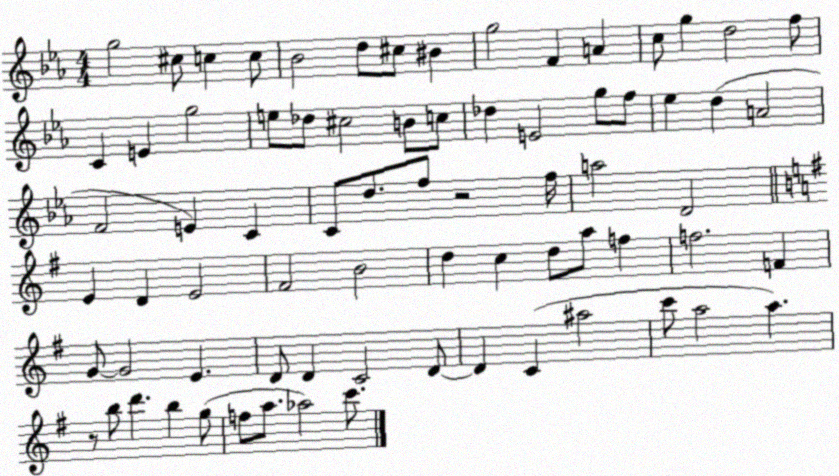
X:1
T:
M:4/4
L:1/8
K:Eb
g4 ^c =c2 =c | B4 d ^c ^B2 | g4 F2 =A2 | c g2 d4 f |
C2 =E2 g4 | =e _d ^c4 =B =c | _d2 =E4 g f | e2 (d2 =A4 |
F4 =E2) C2 | C d3/2 f z4 f/2 | =a4 D4 ||
K:G
E2 D2 E4 | F4 B4 | d2 c2 d a =f2 | =f6 =F2 |
G- G4 E3 | D D2 C4 D- | D2 (C2 ^a4 | c' a4 a3) |
z b d'3 b2 (g | =f a3/2 _a4) c'3/2 |]